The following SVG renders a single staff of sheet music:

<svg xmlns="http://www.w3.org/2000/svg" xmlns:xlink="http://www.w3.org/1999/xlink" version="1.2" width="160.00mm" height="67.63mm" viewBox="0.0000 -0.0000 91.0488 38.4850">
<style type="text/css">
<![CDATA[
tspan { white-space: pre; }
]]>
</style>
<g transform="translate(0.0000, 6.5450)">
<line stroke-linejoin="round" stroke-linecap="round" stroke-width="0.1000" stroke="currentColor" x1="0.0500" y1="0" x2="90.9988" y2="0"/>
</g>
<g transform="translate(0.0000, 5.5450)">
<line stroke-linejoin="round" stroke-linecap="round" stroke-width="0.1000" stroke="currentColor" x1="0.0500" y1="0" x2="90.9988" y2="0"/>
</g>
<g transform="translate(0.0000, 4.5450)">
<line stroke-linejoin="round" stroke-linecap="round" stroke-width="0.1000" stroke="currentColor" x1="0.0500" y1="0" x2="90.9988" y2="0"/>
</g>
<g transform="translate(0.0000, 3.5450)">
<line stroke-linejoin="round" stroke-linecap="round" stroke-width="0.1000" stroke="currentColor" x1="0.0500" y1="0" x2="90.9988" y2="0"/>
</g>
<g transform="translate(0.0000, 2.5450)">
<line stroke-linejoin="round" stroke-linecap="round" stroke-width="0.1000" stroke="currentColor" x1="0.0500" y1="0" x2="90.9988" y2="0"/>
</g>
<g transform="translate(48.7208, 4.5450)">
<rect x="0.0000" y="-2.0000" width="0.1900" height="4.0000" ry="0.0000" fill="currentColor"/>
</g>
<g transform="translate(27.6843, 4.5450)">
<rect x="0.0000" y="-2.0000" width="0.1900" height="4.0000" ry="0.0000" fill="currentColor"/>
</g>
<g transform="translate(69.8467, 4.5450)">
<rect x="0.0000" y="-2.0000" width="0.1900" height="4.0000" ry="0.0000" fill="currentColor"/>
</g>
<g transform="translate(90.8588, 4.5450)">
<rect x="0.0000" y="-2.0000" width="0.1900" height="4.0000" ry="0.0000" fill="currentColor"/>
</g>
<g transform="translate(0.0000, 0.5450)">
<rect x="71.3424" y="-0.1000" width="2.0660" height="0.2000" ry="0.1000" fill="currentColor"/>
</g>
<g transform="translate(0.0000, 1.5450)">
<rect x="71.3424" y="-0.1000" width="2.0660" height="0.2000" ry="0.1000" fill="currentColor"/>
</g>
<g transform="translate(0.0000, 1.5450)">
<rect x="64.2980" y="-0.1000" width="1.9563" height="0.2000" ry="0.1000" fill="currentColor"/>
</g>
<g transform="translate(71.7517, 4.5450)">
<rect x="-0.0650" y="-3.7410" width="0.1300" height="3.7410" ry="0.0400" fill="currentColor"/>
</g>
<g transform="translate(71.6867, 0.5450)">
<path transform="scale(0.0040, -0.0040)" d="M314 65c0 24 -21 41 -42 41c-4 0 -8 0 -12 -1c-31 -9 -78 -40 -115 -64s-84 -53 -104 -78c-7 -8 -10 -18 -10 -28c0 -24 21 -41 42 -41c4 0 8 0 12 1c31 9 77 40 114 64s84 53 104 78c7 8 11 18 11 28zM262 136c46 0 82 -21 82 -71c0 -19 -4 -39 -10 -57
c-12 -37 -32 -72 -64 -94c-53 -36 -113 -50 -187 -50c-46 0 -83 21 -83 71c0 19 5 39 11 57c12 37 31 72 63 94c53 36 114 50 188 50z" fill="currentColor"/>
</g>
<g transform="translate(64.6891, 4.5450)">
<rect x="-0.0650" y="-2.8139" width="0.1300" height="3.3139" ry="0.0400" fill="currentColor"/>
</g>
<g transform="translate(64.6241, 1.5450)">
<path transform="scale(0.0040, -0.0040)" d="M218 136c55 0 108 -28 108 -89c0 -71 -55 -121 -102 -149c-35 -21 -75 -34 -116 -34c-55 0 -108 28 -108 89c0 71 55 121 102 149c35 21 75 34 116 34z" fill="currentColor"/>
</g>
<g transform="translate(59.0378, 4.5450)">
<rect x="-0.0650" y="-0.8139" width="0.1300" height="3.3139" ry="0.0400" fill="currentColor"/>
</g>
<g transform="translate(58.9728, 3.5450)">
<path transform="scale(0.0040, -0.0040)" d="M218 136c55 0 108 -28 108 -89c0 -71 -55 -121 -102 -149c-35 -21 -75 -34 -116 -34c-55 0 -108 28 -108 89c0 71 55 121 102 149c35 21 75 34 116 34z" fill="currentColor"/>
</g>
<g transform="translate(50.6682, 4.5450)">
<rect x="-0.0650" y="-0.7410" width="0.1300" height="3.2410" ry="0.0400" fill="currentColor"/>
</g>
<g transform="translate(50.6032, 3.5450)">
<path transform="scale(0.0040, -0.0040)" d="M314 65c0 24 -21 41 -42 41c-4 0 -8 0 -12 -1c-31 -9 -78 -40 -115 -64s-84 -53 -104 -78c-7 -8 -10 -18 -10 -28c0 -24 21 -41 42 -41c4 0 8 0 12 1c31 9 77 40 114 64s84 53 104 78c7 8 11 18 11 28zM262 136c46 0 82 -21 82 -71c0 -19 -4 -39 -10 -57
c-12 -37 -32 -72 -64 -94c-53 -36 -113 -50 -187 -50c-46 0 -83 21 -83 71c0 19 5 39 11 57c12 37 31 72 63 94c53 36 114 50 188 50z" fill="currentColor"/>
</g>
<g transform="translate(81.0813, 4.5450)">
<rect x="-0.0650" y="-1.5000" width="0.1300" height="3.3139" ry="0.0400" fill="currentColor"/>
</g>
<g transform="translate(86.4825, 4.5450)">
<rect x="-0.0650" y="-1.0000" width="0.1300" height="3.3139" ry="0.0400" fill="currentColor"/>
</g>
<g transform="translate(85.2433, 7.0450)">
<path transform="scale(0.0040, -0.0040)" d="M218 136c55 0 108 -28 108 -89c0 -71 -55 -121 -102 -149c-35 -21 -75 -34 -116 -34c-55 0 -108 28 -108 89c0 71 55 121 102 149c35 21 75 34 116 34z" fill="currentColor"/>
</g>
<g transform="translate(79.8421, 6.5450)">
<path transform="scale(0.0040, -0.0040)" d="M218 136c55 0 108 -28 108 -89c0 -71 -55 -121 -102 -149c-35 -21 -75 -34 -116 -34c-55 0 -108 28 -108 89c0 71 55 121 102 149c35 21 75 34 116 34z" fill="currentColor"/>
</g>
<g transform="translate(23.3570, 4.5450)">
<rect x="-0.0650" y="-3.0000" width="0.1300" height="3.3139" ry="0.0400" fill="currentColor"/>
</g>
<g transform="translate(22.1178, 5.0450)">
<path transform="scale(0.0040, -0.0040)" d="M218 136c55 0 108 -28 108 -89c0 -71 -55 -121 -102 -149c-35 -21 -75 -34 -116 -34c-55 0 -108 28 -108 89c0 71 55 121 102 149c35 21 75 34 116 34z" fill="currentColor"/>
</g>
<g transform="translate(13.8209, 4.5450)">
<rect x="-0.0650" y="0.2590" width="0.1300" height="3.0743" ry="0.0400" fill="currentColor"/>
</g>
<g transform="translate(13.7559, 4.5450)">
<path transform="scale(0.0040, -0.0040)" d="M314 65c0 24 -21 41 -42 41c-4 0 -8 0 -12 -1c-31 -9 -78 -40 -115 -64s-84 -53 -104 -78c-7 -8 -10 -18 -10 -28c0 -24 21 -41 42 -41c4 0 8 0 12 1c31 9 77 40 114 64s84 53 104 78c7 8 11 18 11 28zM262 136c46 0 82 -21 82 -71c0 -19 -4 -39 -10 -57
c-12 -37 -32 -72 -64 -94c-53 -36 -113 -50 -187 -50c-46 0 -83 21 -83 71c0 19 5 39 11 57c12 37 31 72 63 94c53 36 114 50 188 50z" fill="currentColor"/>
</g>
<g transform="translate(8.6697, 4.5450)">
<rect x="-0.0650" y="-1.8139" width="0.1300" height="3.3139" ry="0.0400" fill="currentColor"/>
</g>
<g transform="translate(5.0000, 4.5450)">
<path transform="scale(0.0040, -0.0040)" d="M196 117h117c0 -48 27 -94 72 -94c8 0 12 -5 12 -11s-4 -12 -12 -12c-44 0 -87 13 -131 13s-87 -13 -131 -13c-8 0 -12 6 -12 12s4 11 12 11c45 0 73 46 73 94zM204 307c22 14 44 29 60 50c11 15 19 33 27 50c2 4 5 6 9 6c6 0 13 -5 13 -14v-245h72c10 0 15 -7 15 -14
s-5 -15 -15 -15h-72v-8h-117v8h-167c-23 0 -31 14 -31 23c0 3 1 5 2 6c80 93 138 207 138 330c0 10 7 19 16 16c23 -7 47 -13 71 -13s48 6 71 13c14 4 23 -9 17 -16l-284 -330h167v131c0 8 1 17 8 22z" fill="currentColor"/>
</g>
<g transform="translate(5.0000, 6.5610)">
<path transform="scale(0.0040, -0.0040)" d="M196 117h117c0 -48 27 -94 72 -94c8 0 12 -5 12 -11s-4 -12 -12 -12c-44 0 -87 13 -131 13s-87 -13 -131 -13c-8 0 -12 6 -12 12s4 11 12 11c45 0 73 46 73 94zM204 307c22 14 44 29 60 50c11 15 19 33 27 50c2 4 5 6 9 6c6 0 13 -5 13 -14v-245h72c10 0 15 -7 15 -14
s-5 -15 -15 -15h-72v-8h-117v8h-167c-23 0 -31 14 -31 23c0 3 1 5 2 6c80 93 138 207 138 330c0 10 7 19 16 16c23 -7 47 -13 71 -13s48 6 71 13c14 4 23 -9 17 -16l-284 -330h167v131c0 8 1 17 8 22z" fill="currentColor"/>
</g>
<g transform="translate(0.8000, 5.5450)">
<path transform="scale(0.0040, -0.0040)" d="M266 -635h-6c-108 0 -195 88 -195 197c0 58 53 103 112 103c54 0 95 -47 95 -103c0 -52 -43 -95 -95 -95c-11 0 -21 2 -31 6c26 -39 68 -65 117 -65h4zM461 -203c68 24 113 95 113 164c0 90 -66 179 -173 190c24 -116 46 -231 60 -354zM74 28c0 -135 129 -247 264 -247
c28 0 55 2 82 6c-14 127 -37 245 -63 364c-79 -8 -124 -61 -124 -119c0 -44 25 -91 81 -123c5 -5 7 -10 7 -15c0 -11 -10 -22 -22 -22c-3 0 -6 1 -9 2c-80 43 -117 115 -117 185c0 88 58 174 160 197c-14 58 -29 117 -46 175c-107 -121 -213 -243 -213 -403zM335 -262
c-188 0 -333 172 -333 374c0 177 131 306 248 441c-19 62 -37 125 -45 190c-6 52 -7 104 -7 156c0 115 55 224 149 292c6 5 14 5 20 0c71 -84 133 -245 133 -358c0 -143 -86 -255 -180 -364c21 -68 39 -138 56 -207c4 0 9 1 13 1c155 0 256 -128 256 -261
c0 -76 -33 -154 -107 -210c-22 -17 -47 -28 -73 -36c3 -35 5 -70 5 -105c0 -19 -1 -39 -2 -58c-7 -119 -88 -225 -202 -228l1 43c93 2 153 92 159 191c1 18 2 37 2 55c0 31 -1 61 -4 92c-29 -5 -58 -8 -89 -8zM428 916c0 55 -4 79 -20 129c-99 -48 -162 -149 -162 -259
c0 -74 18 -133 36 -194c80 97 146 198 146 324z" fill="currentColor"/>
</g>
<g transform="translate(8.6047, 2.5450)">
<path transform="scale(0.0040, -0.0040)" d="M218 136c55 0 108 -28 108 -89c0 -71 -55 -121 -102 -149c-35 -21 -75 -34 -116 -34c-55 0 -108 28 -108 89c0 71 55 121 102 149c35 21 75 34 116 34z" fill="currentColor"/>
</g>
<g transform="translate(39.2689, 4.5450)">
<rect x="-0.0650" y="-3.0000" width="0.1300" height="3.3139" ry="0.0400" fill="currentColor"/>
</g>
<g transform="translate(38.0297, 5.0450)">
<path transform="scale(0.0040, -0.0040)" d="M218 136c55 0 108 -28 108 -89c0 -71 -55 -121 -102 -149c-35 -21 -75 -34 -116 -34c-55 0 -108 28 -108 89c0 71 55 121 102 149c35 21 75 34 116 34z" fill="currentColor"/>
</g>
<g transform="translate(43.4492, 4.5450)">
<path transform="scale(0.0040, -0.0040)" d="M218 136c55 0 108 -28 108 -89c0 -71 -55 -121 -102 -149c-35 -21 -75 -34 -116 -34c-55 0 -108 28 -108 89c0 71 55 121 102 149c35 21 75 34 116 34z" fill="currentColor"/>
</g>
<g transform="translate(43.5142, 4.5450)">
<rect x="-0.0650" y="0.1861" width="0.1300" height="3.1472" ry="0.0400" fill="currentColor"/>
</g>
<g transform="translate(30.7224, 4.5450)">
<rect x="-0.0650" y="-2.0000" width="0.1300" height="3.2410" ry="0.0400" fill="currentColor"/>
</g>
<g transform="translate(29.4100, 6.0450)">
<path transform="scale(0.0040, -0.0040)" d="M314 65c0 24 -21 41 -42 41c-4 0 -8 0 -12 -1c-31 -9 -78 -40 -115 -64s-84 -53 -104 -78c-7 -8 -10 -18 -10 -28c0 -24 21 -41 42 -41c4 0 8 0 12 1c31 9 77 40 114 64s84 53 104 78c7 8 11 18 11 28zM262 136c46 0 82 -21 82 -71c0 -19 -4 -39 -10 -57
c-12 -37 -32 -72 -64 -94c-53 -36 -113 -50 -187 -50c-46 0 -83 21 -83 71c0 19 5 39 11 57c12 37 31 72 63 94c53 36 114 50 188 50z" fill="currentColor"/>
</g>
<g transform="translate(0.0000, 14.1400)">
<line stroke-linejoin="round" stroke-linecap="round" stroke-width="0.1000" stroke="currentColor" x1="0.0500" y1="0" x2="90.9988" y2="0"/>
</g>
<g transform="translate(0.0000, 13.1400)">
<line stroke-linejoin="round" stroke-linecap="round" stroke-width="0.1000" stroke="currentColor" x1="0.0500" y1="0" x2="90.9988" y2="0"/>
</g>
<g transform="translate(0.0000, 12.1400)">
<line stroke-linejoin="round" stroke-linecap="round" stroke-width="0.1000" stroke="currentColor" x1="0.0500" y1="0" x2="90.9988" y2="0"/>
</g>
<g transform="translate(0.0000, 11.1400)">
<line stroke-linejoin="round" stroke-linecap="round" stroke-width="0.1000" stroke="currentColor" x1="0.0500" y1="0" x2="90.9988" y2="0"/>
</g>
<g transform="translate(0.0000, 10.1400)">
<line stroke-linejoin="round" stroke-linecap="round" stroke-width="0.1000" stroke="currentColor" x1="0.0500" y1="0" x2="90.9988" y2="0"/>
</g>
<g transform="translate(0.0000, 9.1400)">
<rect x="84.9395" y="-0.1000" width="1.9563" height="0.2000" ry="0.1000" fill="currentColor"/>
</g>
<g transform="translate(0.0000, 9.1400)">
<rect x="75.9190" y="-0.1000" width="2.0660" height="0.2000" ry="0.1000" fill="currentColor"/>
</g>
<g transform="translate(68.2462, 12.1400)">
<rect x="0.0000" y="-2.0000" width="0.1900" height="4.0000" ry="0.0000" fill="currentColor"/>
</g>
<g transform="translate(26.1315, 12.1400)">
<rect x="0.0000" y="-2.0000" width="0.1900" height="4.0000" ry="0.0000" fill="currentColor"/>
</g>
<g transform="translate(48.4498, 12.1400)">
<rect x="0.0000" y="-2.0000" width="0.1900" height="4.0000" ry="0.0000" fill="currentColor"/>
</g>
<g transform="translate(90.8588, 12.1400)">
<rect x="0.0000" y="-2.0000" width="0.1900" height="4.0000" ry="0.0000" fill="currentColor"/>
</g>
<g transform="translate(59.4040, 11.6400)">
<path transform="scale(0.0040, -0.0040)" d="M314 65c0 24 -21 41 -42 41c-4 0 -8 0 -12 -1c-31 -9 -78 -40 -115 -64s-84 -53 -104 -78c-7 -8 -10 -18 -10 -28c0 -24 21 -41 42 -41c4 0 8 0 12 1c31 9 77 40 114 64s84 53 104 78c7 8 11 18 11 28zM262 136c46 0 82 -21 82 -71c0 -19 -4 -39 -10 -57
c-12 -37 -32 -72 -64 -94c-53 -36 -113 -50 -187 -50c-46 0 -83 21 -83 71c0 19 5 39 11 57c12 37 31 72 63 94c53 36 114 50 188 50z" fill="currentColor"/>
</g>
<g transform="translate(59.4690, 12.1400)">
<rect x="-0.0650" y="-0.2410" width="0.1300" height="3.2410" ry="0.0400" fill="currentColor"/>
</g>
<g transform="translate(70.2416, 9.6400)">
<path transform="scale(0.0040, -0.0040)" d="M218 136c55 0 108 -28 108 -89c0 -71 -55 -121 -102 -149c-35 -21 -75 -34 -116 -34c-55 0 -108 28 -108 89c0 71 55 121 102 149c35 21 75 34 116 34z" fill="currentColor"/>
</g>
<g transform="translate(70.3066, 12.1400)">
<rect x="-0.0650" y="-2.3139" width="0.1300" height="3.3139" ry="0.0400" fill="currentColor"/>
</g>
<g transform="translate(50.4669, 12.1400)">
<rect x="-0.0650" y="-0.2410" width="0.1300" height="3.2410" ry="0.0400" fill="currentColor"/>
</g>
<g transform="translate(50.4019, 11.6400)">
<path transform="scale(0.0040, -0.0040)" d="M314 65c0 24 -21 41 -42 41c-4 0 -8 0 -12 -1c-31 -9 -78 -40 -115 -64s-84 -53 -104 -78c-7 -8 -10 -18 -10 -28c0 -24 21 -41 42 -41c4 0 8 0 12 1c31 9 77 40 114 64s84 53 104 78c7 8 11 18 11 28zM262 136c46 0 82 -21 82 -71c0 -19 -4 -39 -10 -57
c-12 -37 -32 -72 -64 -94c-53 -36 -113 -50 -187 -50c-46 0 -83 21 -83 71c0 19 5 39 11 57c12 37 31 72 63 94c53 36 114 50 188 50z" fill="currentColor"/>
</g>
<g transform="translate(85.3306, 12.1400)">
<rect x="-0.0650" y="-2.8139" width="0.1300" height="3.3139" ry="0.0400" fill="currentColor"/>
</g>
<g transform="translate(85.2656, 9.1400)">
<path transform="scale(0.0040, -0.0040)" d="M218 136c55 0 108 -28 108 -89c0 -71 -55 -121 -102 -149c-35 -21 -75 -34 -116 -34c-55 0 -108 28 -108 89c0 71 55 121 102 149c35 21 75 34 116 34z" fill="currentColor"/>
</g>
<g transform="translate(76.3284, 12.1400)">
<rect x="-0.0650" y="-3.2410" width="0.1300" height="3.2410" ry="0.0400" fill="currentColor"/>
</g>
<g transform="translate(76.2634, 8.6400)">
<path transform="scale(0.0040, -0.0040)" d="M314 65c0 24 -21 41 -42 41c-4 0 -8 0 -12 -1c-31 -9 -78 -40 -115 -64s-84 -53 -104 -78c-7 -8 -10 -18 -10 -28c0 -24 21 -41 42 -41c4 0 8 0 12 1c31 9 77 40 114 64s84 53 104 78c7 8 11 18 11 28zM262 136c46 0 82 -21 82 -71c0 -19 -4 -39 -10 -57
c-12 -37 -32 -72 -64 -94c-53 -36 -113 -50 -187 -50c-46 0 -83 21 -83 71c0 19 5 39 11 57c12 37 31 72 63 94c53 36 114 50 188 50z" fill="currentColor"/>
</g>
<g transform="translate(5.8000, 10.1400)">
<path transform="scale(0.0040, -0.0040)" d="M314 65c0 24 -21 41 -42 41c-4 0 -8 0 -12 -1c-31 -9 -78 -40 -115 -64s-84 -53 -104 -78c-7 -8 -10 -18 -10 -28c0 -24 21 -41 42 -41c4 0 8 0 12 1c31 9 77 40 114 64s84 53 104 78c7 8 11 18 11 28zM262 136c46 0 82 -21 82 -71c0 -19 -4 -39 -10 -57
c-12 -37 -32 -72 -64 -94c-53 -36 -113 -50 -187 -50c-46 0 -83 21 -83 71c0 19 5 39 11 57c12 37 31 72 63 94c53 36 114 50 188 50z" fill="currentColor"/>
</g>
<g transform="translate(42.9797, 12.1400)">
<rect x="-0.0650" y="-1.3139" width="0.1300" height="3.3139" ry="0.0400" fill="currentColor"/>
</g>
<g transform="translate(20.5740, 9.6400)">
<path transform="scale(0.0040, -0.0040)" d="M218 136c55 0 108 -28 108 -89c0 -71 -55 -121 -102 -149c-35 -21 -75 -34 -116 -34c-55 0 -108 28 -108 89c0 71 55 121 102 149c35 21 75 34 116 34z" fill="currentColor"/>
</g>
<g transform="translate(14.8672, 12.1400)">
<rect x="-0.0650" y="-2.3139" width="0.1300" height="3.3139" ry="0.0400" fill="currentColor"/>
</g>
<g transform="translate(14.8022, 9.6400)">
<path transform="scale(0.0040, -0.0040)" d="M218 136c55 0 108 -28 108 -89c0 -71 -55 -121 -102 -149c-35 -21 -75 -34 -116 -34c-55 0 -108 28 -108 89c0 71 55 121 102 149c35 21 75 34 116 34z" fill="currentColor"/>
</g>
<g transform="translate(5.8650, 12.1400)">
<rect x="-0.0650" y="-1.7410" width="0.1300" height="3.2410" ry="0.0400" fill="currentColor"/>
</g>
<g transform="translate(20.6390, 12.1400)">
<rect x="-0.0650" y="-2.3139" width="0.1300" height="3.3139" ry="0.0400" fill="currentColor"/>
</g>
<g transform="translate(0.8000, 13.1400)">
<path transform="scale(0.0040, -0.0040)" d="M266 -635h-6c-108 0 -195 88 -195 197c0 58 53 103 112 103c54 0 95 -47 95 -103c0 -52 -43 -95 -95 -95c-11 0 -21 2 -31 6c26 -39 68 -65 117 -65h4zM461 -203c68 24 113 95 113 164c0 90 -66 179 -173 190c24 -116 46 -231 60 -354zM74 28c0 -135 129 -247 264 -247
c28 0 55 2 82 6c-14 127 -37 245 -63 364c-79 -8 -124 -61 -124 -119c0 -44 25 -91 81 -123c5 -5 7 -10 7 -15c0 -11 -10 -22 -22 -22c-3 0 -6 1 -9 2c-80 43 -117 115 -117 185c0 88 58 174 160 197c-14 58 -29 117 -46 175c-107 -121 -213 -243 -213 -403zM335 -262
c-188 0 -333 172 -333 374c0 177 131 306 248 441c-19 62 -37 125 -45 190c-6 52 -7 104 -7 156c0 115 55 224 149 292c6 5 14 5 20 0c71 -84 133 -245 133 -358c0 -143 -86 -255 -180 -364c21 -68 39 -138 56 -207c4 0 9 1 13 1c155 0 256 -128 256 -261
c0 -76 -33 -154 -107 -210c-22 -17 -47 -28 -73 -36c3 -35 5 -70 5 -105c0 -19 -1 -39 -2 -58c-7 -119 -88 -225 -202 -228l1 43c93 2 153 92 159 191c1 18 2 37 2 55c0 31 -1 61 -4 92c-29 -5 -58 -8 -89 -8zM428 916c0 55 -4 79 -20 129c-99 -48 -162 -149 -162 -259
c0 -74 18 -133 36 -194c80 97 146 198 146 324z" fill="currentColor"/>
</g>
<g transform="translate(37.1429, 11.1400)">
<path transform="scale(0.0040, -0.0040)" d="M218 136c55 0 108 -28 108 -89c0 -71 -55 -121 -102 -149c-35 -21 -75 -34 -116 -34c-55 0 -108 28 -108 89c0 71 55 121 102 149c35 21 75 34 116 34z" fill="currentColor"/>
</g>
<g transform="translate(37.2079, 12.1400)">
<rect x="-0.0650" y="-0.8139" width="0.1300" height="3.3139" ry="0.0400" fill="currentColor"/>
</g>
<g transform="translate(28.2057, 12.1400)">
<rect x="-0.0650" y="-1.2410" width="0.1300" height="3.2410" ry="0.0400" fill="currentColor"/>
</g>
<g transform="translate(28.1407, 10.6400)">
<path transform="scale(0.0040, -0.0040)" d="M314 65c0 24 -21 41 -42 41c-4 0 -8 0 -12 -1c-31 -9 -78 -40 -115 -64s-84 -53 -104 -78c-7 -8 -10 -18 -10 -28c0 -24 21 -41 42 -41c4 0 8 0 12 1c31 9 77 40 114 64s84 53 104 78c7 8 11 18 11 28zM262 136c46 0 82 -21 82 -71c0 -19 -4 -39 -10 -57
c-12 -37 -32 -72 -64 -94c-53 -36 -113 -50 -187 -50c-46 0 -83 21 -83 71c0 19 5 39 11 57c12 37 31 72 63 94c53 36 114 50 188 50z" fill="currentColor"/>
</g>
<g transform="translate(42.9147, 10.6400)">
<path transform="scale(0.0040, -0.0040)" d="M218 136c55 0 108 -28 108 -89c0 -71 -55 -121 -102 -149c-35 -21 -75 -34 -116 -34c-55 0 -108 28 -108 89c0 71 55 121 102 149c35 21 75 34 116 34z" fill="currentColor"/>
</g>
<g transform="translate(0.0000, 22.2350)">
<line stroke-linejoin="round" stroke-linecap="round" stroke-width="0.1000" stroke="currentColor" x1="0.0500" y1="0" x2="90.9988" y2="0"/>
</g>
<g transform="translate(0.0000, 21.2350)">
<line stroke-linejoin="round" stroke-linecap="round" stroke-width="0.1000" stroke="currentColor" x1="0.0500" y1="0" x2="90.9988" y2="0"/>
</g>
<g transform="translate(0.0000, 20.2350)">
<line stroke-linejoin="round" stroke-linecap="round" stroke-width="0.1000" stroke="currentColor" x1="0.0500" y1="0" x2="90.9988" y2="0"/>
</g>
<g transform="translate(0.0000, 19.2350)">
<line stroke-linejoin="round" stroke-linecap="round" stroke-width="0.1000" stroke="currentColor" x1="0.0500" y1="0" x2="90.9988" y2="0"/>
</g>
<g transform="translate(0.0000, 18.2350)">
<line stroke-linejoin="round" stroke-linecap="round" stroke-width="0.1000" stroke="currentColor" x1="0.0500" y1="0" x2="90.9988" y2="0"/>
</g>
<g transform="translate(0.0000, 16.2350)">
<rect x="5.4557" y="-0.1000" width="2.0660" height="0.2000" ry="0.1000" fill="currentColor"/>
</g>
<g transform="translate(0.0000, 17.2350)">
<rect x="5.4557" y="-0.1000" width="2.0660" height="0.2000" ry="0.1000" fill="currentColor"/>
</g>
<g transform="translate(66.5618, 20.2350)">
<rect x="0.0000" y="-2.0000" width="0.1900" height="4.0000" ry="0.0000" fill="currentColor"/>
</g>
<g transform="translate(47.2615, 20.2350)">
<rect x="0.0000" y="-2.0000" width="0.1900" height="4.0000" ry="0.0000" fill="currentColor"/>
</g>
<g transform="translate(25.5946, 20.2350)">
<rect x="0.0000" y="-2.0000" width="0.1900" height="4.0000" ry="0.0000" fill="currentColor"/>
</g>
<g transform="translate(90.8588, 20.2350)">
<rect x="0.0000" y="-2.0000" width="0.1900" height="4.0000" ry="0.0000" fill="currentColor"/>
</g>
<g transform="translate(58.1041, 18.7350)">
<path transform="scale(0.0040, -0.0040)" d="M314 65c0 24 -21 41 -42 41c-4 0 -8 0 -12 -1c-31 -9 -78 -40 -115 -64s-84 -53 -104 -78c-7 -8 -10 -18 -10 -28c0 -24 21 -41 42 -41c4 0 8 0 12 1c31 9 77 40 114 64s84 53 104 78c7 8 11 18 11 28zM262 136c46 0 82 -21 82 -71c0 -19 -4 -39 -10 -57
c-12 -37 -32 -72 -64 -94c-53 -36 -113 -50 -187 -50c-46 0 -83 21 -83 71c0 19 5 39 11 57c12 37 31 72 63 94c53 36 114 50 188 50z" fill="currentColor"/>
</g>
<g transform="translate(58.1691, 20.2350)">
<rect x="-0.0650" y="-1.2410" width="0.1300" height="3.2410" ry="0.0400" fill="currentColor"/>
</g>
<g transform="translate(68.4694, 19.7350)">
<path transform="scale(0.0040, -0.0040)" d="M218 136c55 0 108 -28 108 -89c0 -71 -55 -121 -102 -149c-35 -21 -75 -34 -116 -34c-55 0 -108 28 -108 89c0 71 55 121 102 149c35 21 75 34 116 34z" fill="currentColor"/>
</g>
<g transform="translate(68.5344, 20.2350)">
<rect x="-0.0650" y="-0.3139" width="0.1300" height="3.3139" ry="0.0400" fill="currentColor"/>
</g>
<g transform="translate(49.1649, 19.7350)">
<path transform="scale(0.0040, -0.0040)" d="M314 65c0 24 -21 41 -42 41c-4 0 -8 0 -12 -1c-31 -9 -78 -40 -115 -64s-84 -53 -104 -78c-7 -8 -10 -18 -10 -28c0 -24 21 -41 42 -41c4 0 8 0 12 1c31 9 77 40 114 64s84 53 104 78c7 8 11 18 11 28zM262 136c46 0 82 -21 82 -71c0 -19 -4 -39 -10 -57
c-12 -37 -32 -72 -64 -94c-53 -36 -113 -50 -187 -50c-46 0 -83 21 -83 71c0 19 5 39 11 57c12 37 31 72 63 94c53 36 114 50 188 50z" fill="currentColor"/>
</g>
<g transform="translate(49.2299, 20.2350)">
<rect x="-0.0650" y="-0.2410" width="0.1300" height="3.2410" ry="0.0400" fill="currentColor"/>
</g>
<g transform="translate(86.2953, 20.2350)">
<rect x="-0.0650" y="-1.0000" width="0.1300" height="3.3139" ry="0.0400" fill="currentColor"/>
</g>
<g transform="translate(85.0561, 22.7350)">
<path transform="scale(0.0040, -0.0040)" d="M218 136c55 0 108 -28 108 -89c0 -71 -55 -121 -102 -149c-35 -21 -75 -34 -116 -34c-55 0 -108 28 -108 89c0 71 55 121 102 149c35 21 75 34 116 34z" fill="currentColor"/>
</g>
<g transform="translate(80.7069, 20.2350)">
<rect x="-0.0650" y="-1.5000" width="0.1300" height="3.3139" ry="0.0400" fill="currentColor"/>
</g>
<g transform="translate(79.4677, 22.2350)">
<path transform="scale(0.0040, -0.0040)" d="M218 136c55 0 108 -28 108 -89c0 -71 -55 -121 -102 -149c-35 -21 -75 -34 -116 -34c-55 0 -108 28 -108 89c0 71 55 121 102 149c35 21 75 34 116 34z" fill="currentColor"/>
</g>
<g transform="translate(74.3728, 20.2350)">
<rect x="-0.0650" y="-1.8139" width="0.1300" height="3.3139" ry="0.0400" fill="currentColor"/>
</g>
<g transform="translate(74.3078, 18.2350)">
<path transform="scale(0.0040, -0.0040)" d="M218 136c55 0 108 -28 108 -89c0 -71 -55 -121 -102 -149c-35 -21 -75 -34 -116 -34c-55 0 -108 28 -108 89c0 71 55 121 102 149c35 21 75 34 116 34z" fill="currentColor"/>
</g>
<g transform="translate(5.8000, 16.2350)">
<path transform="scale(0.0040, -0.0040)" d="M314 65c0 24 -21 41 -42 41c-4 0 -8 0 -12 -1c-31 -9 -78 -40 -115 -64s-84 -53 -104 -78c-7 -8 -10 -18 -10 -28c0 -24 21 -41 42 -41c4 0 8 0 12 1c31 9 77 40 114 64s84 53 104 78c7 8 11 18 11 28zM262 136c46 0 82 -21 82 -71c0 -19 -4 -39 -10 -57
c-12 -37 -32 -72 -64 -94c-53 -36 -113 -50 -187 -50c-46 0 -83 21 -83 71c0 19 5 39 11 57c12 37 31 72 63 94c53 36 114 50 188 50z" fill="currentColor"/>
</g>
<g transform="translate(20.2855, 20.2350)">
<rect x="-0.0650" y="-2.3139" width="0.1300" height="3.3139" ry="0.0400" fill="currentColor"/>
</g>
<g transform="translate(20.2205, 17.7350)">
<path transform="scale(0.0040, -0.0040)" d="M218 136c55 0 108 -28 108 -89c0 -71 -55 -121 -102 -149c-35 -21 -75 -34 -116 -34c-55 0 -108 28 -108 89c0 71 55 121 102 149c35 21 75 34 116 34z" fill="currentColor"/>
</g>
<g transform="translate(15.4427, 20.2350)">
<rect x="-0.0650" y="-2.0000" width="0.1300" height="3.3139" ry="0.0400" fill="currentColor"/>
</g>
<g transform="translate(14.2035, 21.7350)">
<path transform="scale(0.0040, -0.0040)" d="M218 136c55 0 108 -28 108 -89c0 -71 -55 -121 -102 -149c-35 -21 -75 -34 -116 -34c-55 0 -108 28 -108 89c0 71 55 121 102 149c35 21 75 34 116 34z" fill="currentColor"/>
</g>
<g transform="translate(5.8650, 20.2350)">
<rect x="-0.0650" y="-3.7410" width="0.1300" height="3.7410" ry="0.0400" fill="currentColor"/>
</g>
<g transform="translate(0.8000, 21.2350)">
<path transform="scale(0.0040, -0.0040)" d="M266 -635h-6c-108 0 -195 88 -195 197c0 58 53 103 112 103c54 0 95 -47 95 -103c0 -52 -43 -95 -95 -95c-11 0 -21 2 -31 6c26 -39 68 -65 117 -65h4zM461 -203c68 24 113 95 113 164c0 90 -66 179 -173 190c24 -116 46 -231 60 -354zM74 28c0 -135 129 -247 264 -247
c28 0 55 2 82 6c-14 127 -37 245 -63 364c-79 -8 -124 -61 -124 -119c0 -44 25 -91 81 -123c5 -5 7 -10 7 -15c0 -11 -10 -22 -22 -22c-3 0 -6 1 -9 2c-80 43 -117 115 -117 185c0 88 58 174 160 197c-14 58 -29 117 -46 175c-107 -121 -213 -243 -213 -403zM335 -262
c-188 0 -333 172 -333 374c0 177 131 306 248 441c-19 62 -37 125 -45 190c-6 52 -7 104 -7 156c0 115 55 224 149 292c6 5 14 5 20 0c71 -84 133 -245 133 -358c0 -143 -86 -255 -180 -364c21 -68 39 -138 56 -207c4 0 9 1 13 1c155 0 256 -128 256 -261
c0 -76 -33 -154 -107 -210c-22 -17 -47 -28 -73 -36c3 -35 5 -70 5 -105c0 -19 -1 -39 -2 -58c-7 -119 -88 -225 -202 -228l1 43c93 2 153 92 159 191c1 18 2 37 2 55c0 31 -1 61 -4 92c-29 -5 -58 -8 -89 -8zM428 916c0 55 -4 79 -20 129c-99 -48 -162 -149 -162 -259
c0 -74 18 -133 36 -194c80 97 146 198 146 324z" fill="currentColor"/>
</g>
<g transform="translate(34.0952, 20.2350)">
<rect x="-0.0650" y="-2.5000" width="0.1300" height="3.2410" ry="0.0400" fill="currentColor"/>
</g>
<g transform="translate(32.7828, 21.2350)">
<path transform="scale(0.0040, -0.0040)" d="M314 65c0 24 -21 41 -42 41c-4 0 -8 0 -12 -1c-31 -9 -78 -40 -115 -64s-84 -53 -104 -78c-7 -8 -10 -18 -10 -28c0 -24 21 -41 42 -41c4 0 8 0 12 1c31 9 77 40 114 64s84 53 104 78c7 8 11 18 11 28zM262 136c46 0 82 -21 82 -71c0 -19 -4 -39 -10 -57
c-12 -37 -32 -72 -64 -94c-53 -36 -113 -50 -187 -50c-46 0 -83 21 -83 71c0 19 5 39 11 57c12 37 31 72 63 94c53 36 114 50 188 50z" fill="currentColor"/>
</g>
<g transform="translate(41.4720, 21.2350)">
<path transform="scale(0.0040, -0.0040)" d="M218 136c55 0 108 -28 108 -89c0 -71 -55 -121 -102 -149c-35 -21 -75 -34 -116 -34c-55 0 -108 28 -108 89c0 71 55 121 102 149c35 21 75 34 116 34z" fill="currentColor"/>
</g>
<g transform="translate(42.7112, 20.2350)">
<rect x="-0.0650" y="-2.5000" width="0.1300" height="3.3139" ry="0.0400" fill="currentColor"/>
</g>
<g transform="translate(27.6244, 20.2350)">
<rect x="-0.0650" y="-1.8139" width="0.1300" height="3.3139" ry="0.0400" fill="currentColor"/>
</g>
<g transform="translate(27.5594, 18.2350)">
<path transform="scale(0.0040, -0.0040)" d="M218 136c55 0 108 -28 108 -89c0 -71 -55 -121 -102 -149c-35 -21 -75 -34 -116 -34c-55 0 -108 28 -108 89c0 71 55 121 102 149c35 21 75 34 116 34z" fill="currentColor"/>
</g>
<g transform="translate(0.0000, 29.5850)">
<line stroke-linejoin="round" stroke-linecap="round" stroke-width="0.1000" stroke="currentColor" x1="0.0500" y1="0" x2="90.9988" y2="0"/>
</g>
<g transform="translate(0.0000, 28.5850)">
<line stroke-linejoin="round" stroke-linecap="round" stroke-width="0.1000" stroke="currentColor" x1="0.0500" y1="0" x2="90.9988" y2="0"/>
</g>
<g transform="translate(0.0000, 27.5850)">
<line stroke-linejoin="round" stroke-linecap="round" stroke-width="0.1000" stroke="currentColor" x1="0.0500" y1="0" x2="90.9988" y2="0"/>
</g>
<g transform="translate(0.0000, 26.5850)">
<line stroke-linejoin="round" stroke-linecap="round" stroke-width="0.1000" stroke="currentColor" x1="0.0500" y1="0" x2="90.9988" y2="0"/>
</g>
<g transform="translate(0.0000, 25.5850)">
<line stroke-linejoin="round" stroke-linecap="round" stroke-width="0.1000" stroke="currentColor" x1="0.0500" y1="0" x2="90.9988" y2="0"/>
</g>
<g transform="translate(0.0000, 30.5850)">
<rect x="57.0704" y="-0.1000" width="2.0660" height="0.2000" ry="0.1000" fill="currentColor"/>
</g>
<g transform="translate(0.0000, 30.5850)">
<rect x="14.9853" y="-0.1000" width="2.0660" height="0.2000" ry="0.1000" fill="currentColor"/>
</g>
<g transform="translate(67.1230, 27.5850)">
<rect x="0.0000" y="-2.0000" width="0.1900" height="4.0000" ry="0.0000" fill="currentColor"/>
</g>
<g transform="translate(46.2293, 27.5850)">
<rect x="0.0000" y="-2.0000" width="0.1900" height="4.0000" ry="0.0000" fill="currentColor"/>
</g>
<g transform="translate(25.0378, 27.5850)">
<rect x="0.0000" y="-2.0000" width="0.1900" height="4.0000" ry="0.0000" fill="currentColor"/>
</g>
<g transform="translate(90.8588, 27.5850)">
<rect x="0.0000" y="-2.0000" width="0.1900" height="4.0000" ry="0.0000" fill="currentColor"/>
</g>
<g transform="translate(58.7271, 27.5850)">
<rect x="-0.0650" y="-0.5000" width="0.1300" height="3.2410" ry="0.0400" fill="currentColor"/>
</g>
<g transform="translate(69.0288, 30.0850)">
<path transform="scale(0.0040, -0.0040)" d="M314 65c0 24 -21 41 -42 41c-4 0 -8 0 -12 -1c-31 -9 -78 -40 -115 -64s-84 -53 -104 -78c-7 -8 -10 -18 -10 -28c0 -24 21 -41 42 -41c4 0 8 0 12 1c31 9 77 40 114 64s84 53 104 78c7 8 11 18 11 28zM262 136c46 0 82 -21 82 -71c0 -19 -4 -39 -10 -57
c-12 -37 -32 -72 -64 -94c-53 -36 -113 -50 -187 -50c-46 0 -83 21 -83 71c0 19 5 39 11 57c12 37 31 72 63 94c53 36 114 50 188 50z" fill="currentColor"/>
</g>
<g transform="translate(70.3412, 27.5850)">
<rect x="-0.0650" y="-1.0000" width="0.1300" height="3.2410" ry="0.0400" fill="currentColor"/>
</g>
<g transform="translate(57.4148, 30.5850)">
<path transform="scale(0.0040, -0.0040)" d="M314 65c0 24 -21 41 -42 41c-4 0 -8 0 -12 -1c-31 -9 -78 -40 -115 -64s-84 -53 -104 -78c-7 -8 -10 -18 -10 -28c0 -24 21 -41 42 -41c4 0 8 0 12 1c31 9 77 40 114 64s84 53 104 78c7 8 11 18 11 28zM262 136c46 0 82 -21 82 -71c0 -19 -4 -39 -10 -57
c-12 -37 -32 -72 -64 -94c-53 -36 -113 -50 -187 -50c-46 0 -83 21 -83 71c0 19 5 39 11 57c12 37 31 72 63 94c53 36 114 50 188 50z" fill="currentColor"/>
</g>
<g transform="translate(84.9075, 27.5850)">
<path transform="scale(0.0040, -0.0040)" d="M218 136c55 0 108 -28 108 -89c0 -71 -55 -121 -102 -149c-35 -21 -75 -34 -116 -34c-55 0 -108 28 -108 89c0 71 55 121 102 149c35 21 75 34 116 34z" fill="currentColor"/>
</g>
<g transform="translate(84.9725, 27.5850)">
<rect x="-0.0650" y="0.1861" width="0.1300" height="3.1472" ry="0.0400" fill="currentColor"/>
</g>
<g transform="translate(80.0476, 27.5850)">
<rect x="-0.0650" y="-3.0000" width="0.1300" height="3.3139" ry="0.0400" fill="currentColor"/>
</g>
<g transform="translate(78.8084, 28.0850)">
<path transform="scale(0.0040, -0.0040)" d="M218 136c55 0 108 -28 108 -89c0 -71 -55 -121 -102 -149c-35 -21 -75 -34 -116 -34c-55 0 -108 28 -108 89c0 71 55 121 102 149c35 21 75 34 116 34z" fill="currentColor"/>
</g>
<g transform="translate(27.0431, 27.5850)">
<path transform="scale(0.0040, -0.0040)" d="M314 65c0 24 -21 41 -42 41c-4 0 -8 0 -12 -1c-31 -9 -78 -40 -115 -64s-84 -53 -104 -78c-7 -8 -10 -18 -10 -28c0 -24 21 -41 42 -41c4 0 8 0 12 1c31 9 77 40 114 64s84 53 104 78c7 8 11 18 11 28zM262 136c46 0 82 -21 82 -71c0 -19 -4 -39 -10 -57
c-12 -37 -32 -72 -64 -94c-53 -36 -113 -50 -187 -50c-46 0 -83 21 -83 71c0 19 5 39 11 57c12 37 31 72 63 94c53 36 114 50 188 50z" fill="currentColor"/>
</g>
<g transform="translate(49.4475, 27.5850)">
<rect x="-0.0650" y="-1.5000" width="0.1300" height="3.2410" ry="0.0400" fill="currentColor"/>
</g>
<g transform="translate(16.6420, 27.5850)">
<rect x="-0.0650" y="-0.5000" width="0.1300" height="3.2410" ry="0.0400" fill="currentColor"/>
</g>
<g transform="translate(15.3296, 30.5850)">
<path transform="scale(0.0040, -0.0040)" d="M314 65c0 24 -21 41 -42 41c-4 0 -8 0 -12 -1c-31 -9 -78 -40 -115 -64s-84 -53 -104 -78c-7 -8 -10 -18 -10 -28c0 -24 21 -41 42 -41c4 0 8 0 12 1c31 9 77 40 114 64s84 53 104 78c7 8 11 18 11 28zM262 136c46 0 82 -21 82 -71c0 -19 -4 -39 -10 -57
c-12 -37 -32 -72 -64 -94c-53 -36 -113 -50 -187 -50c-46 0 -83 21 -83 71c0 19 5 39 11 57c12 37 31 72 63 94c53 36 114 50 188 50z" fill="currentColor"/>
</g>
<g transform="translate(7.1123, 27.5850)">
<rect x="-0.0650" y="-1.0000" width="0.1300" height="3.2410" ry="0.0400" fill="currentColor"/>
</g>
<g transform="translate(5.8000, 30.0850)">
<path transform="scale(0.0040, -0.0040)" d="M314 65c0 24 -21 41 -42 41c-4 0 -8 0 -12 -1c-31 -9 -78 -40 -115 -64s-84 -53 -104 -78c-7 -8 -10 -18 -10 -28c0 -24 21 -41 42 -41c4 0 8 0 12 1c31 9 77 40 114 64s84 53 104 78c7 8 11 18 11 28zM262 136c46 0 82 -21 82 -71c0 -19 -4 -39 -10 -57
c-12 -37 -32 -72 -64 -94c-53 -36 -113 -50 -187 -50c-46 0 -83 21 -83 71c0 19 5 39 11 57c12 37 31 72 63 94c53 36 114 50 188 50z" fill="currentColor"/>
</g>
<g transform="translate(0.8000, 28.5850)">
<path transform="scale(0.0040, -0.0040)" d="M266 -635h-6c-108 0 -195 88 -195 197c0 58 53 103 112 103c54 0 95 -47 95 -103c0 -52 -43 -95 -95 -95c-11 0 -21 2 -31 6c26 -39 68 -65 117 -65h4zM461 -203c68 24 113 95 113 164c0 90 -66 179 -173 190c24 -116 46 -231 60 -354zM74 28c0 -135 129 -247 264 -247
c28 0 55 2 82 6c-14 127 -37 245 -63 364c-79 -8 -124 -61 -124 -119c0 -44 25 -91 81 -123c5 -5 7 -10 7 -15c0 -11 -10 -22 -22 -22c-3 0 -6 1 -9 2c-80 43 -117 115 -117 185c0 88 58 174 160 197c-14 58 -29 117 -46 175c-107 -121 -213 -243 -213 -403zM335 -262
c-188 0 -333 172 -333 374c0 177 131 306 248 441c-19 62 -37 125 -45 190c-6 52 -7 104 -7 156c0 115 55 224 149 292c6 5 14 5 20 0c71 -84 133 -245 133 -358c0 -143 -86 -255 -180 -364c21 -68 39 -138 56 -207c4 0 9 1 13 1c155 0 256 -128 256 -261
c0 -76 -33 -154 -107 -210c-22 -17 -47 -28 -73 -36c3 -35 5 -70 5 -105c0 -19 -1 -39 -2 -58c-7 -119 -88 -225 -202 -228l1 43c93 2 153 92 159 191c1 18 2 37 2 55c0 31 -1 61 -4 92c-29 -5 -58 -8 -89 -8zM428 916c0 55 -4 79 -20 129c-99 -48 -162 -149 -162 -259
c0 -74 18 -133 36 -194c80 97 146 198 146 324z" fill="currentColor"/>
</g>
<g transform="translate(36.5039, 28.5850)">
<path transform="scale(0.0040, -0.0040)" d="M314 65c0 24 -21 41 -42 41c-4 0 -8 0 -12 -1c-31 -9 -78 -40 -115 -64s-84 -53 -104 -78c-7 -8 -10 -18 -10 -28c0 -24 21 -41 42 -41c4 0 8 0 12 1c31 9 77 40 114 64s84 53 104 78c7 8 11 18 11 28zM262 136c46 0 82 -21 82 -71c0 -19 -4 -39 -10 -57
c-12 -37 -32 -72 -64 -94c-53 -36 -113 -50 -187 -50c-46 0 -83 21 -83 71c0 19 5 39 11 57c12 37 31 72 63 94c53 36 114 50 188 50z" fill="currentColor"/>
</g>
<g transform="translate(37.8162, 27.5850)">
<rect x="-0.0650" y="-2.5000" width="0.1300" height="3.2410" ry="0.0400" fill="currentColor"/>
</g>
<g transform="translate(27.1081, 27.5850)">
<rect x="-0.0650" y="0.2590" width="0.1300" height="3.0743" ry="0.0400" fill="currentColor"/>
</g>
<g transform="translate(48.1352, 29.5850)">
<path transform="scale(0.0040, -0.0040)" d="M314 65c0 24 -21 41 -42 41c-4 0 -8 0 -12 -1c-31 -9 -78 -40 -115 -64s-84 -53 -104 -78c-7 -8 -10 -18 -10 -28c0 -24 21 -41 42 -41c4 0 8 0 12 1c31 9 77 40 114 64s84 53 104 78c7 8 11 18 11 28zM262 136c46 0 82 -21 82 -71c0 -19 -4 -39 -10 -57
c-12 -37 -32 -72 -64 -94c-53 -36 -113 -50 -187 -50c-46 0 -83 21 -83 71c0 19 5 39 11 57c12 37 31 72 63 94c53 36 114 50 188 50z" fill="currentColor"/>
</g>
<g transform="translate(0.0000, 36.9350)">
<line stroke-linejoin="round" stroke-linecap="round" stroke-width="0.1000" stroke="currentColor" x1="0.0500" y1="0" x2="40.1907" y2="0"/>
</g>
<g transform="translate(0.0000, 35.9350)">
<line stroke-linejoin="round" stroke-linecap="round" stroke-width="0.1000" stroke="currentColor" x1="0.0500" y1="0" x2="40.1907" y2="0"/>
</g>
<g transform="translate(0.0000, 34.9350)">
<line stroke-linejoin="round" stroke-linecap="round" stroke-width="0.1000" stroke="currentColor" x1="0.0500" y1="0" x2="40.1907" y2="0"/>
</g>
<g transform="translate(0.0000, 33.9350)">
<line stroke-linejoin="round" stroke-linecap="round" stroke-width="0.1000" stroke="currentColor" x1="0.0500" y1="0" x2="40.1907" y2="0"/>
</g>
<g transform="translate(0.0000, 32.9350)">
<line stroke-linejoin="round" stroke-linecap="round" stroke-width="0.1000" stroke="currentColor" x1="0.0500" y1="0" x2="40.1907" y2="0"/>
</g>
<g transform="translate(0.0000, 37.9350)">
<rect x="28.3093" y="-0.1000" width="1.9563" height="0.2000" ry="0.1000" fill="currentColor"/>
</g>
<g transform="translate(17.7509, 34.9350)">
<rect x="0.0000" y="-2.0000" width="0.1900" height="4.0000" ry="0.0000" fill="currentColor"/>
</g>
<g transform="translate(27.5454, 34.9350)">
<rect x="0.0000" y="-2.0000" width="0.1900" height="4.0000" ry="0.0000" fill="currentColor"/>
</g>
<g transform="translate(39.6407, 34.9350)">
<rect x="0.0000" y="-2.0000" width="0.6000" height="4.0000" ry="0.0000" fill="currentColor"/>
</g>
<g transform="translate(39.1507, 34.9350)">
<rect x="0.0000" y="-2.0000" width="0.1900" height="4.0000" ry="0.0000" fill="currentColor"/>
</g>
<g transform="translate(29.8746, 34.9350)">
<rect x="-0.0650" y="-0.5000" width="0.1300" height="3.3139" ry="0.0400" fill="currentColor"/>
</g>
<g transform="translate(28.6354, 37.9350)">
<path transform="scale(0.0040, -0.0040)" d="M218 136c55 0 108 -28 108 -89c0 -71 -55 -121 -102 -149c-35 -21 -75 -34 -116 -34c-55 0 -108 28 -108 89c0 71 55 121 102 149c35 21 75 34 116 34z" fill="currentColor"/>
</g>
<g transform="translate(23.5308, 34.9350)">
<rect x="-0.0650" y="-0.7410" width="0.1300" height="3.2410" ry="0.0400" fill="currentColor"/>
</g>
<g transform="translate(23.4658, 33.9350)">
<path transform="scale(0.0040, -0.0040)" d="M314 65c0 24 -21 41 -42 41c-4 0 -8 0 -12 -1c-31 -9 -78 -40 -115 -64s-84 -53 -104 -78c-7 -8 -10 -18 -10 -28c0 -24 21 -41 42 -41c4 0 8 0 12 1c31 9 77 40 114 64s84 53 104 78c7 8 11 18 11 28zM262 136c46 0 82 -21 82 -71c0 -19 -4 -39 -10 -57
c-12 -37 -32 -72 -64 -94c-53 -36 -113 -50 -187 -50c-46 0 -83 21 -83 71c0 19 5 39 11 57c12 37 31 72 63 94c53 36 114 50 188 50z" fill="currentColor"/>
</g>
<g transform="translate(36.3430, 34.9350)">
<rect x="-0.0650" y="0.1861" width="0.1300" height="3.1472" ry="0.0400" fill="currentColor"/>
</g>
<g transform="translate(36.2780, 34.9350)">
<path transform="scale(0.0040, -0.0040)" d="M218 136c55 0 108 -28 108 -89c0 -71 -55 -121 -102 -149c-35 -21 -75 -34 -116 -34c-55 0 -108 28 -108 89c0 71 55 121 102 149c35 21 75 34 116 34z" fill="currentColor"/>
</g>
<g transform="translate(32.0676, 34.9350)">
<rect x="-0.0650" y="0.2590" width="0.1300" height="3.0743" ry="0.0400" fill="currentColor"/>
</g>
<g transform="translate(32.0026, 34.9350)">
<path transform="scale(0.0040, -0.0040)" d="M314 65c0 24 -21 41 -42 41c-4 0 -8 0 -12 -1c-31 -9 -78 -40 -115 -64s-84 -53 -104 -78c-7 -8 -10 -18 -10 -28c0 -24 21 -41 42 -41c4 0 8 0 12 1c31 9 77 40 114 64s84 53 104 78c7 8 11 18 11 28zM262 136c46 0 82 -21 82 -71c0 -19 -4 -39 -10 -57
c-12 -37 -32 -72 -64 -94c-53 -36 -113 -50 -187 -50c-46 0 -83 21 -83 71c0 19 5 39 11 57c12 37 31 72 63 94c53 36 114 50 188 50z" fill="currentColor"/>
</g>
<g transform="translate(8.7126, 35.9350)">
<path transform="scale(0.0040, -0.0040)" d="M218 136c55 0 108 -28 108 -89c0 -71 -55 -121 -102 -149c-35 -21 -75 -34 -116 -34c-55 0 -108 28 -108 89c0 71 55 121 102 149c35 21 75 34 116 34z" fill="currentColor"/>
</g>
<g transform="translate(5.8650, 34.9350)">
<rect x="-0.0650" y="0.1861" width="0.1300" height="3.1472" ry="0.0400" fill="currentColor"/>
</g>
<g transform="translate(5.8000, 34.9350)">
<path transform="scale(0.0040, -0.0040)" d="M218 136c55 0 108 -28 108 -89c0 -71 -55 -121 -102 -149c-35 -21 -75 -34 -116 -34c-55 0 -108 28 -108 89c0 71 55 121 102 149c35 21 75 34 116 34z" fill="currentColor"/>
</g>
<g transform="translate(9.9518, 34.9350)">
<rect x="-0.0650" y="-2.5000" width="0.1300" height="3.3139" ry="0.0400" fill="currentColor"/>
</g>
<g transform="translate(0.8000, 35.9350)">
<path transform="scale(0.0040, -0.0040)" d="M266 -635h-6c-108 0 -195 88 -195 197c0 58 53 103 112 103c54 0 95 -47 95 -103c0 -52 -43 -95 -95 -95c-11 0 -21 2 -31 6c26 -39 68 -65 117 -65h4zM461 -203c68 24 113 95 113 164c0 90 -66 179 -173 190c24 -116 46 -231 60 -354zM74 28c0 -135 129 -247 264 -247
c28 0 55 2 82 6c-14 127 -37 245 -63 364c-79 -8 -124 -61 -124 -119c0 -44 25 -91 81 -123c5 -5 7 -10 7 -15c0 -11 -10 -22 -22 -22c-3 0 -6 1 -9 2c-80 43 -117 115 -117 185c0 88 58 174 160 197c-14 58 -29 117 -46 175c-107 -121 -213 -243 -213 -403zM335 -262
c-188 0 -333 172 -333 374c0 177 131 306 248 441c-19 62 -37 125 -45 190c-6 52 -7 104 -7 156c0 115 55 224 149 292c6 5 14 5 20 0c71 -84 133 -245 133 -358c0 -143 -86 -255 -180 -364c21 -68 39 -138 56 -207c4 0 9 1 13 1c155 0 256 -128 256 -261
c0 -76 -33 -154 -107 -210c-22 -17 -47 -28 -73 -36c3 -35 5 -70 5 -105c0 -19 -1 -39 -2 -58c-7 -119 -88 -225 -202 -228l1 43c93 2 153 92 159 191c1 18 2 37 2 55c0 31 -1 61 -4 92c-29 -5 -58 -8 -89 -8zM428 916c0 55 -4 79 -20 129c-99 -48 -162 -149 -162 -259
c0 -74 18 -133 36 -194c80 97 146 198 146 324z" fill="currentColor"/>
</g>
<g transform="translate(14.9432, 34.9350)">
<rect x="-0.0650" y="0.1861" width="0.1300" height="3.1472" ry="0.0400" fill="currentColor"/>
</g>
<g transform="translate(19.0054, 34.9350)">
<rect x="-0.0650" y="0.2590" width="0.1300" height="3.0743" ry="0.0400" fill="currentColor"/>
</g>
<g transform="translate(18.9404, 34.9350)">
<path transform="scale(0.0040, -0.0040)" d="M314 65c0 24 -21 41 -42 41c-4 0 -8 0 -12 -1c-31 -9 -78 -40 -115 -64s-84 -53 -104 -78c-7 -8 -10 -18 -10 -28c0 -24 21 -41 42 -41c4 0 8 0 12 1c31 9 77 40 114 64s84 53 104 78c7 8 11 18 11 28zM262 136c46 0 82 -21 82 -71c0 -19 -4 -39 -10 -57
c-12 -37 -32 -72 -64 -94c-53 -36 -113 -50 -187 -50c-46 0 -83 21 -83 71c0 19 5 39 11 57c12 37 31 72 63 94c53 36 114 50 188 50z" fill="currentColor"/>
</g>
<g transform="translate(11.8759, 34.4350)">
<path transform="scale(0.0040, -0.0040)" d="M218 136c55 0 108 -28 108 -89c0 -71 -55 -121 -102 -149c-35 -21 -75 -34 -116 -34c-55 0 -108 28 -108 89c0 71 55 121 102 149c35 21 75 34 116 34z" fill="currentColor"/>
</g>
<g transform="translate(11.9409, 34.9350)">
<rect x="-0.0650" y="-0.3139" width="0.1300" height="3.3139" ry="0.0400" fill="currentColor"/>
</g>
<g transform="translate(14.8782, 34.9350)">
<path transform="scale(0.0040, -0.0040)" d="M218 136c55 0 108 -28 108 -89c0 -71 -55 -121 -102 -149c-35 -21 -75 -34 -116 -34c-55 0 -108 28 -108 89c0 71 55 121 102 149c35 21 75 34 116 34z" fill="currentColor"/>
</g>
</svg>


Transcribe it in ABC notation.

X:1
T:
M:4/4
L:1/8
K:C
f2 B4 A2 | F4 A2 B2 | d4 d2 a2 | c'4 E2 D2 |
f4 g2 g2 | e4 d2 e2 | c4 c4 | g2 b4 a2 |
c'4 F2 g2 | f2 G4 G2 | c4 e4 | c2 f2 E2 D2 |
D4 C4 | B4 G4 | E4 C4 | D4 A2 B2 |
B2 G2 c2 B2 | B4 d4 | C2 B4 B2 |]